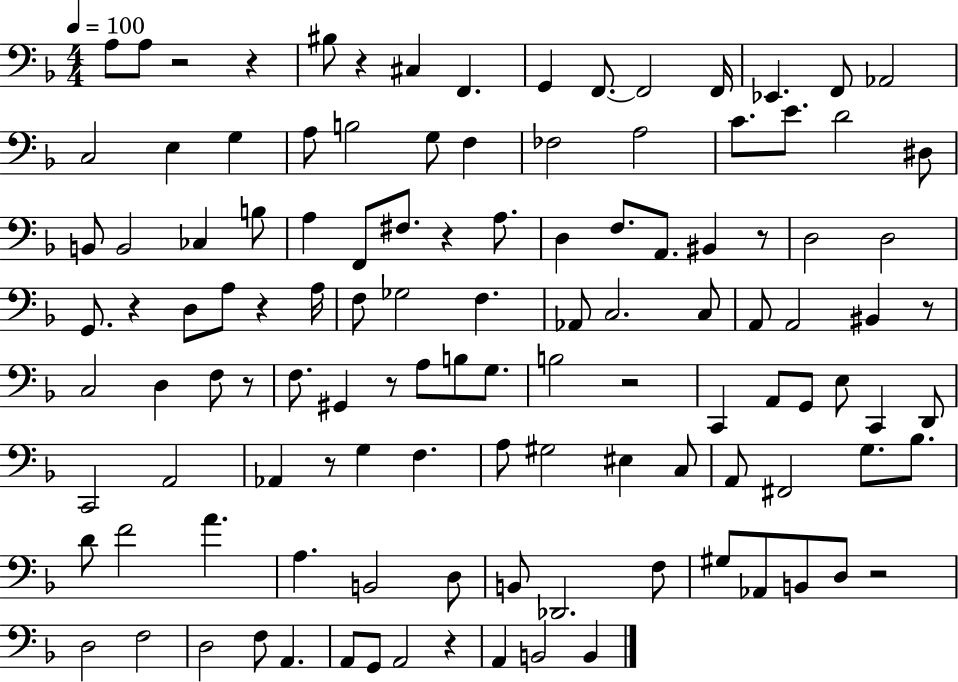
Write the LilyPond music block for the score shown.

{
  \clef bass
  \numericTimeSignature
  \time 4/4
  \key f \major
  \tempo 4 = 100
  a8 a8 r2 r4 | bis8 r4 cis4 f,4. | g,4 f,8.~ f,2 f,16 | ees,4. f,8 aes,2 | \break c2 e4 g4 | a8 b2 g8 f4 | fes2 a2 | c'8. e'8. d'2 dis8 | \break b,8 b,2 ces4 b8 | a4 f,8 fis8. r4 a8. | d4 f8. a,8. bis,4 r8 | d2 d2 | \break g,8. r4 d8 a8 r4 a16 | f8 ges2 f4. | aes,8 c2. c8 | a,8 a,2 bis,4 r8 | \break c2 d4 f8 r8 | f8. gis,4 r8 a8 b8 g8. | b2 r2 | c,4 a,8 g,8 e8 c,4 d,8 | \break c,2 a,2 | aes,4 r8 g4 f4. | a8 gis2 eis4 c8 | a,8 fis,2 g8. bes8. | \break d'8 f'2 a'4. | a4. b,2 d8 | b,8 des,2. f8 | gis8 aes,8 b,8 d8 r2 | \break d2 f2 | d2 f8 a,4. | a,8 g,8 a,2 r4 | a,4 b,2 b,4 | \break \bar "|."
}